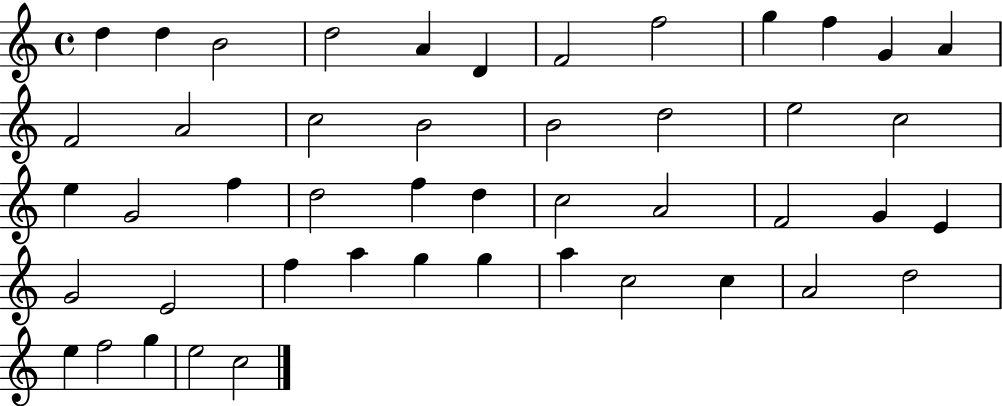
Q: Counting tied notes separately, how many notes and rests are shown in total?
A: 47